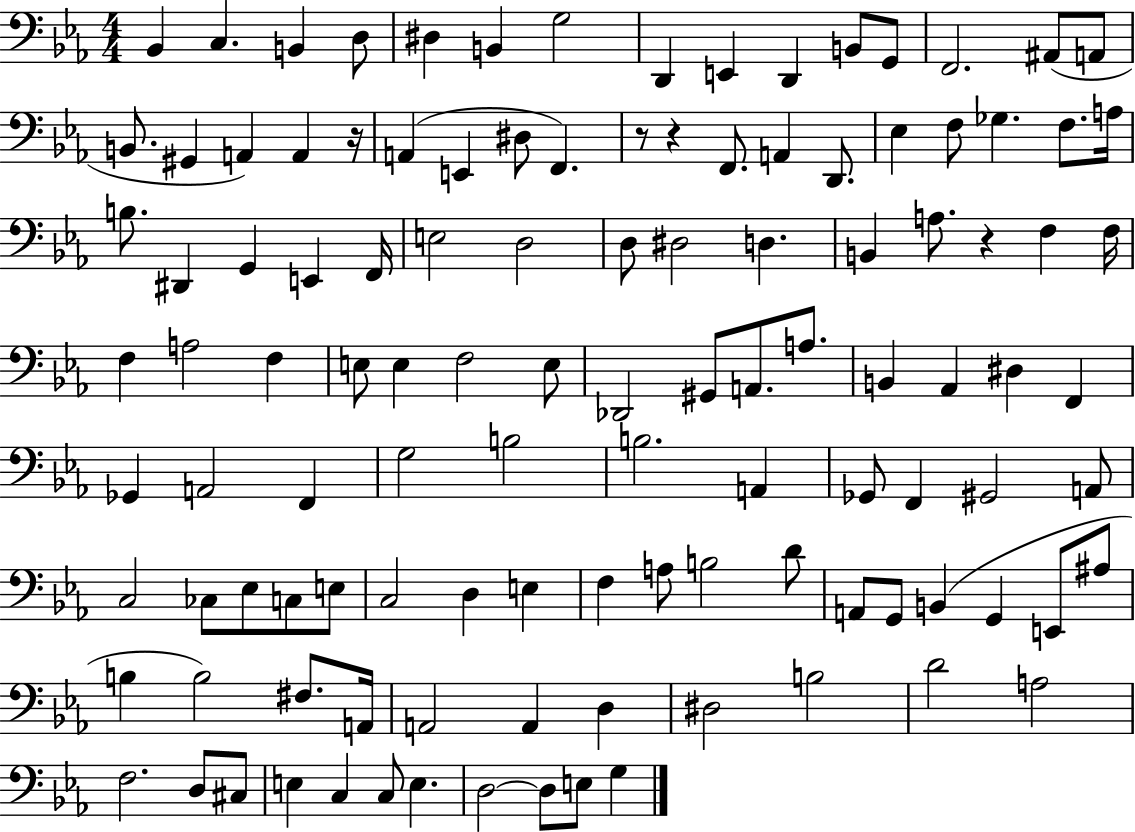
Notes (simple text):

Bb2/q C3/q. B2/q D3/e D#3/q B2/q G3/h D2/q E2/q D2/q B2/e G2/e F2/h. A#2/e A2/e B2/e. G#2/q A2/q A2/q R/s A2/q E2/q D#3/e F2/q. R/e R/q F2/e. A2/q D2/e. Eb3/q F3/e Gb3/q. F3/e. A3/s B3/e. D#2/q G2/q E2/q F2/s E3/h D3/h D3/e D#3/h D3/q. B2/q A3/e. R/q F3/q F3/s F3/q A3/h F3/q E3/e E3/q F3/h E3/e Db2/h G#2/e A2/e. A3/e. B2/q Ab2/q D#3/q F2/q Gb2/q A2/h F2/q G3/h B3/h B3/h. A2/q Gb2/e F2/q G#2/h A2/e C3/h Cb3/e Eb3/e C3/e E3/e C3/h D3/q E3/q F3/q A3/e B3/h D4/e A2/e G2/e B2/q G2/q E2/e A#3/e B3/q B3/h F#3/e. A2/s A2/h A2/q D3/q D#3/h B3/h D4/h A3/h F3/h. D3/e C#3/e E3/q C3/q C3/e E3/q. D3/h D3/e E3/e G3/q